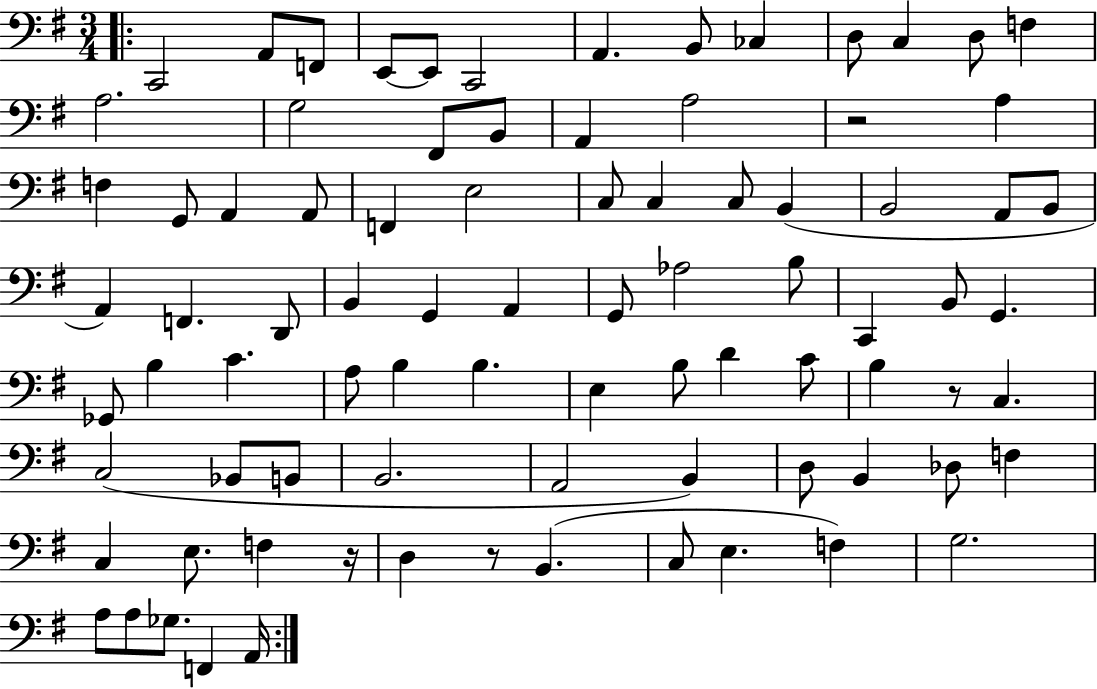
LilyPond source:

{
  \clef bass
  \numericTimeSignature
  \time 3/4
  \key g \major
  \repeat volta 2 { \bar ".|:" c,2 a,8 f,8 | e,8~ e,8 c,2 | a,4. b,8 ces4 | d8 c4 d8 f4 | \break a2. | g2 fis,8 b,8 | a,4 a2 | r2 a4 | \break f4 g,8 a,4 a,8 | f,4 e2 | c8 c4 c8 b,4( | b,2 a,8 b,8 | \break a,4) f,4. d,8 | b,4 g,4 a,4 | g,8 aes2 b8 | c,4 b,8 g,4. | \break ges,8 b4 c'4. | a8 b4 b4. | e4 b8 d'4 c'8 | b4 r8 c4. | \break c2( bes,8 b,8 | b,2. | a,2 b,4) | d8 b,4 des8 f4 | \break c4 e8. f4 r16 | d4 r8 b,4.( | c8 e4. f4) | g2. | \break a8 a8 ges8. f,4 a,16 | }
}